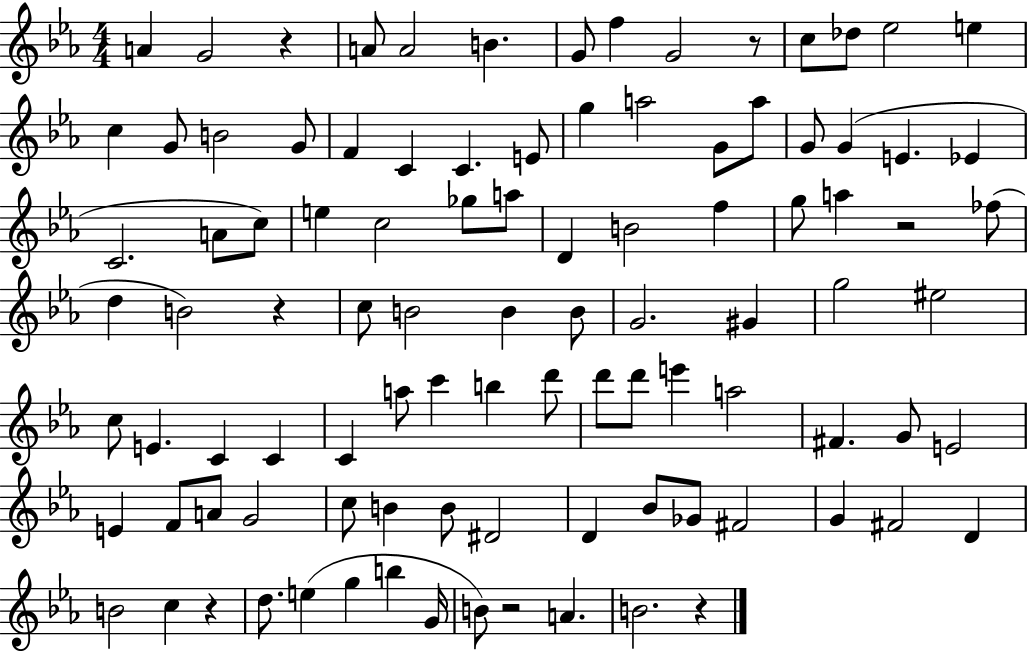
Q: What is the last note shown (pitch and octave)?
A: B4